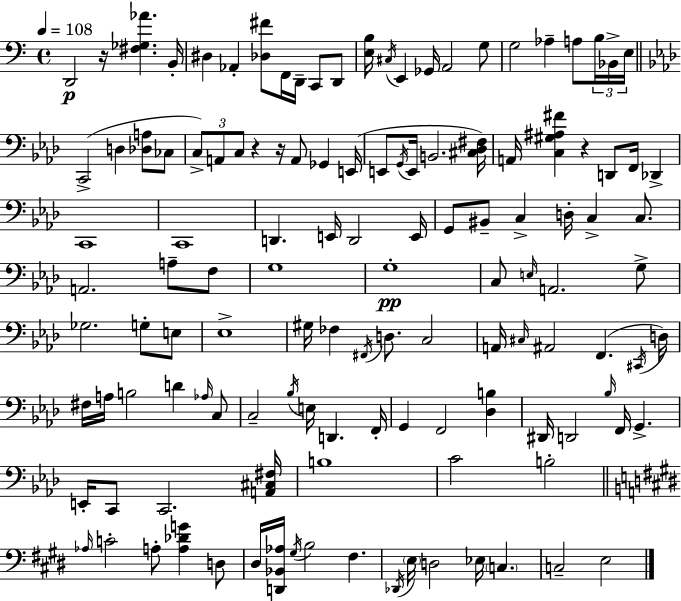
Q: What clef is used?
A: bass